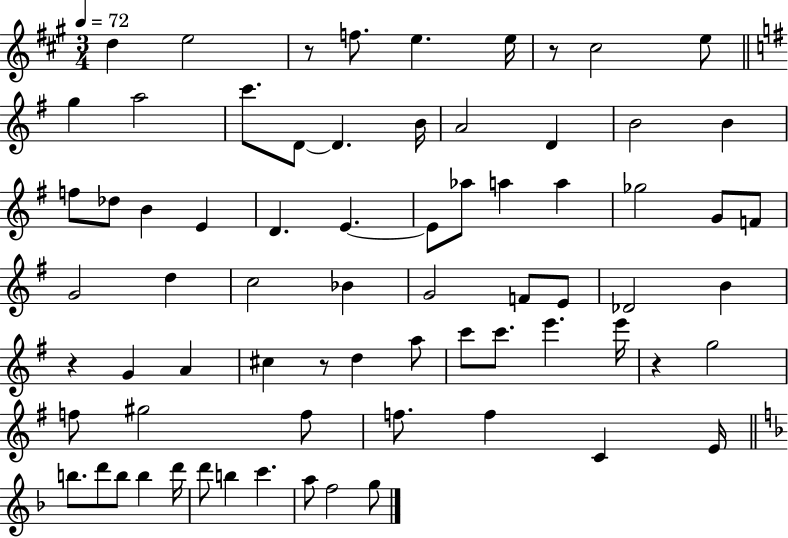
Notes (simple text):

D5/q E5/h R/e F5/e. E5/q. E5/s R/e C#5/h E5/e G5/q A5/h C6/e. D4/e D4/q. B4/s A4/h D4/q B4/h B4/q F5/e Db5/e B4/q E4/q D4/q. E4/q. E4/e Ab5/e A5/q A5/q Gb5/h G4/e F4/e G4/h D5/q C5/h Bb4/q G4/h F4/e E4/e Db4/h B4/q R/q G4/q A4/q C#5/q R/e D5/q A5/e C6/e C6/e. E6/q. E6/s R/q G5/h F5/e G#5/h F5/e F5/e. F5/q C4/q E4/s B5/e. D6/e B5/e B5/q D6/s D6/e B5/q C6/q. A5/e F5/h G5/e